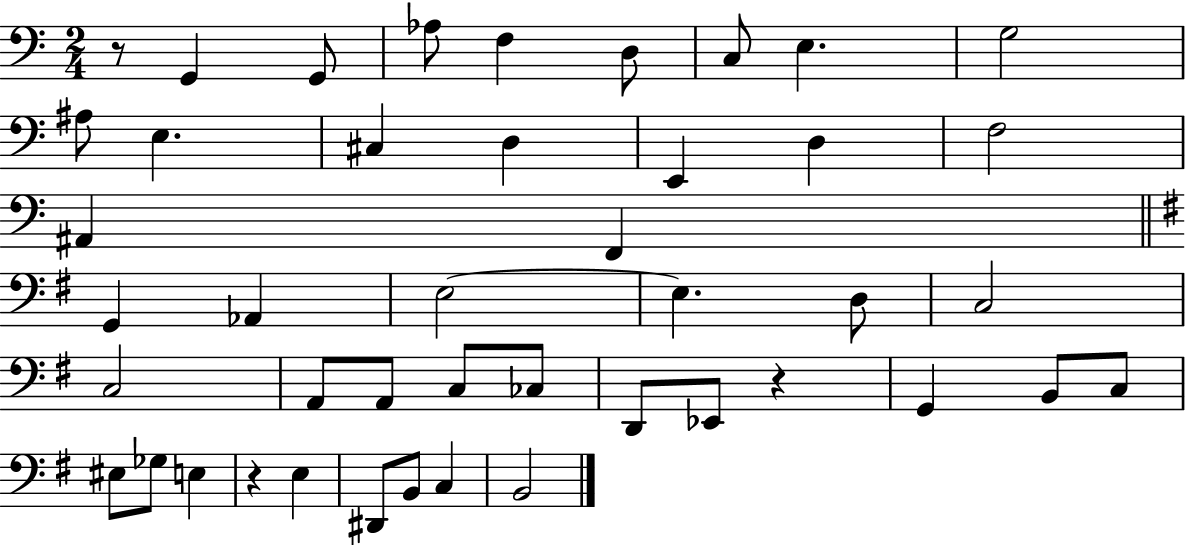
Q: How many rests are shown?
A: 3